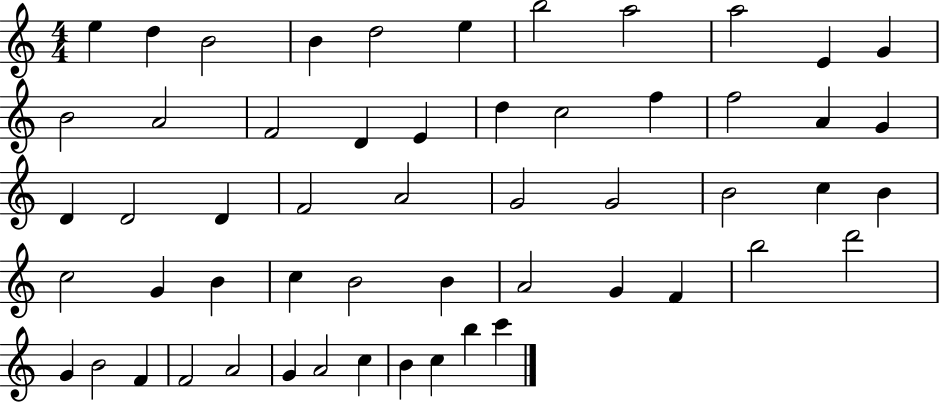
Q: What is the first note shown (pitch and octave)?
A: E5